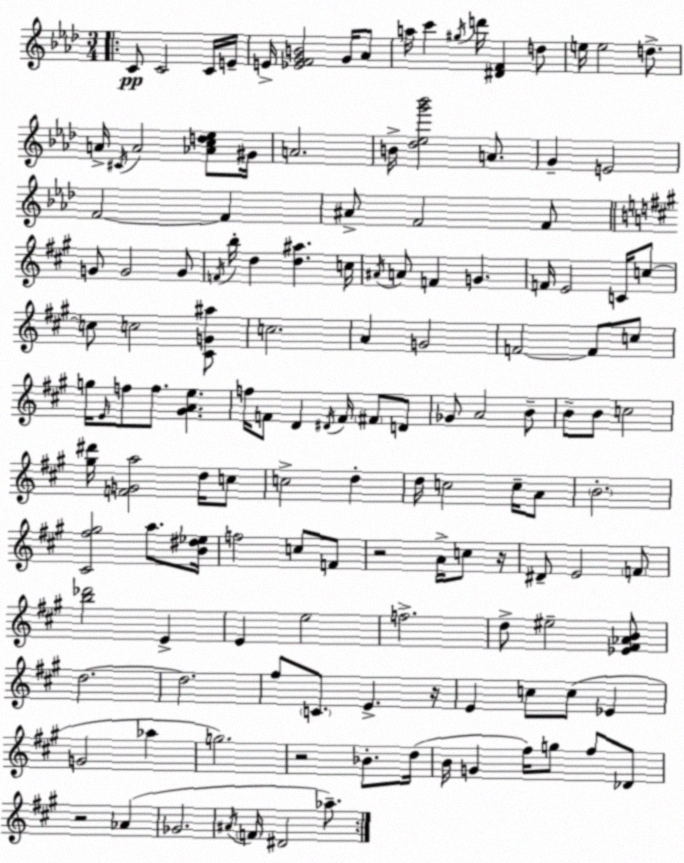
X:1
T:
M:3/4
L:1/8
K:Ab
|: !pp!C C4 C/2 !tenuto!=E/2 | !accent!=E/2 [_EFG=B]4 G/2 A | =a/2 c'2 {/^g/2} =d'/2 [^DF]2 =d | =e/2 =e4 !accent!=d3/2 |
!accent!=A/2 {/^C/2} =A4 [_A=c=de] ^G/2 | =A6 | !accent!=B/2 [deg'_b']4 =A3/2 | !tenuto!G2 =E4 |
F4- F2 | !accent!^A F4 F ||
K:A
=G =G4 =G | {/=F/2} .b/2 d2 [d^a]3 =c/2 | {/^A/2} =A =F2 =G3 | =F/2 E4 =C/2 =c- |
=c =c4 [^C=G^a] | =c6 | A2 =G4 | =F4- =F =c |
=g/2 {E/2} =f =f3/2 [^GAe]3 | =f/2 =F D2 {/^D/2} =F/2 ^F =D | _G A4 !tenuto!B | !tenuto!B B =c4 |
[g^d']/2 [=F=Ga]4 =d/2 =c | !accent!=c4 .d2 | d/2 =c4 !tenuto!=c/2 A | .B6 |
[Cfg]4 a3/2 [B^d_e]/2 | =f4 =c =F | z4 !accent!A/2 =c z/2 | !tenuto!^D E4 =F |
[b_d']4 !accent!E2 | E2 e4 | !accent!=f6 | !accent!d !tenuto!^e4 [_EF_AB] |
d6- | d6 | f =C3/2 !accent!E3 z/2 | E2 =c (=c _E2 |
=G4 _a2 | =g6) | z4 ._B3/2 (d/2 | B/2 =G2 f/2) =g f _D |
z4 (_A2 | _G6 | {/^A/2} =F/2 ^D4 !tenuto!_a3/2) :|